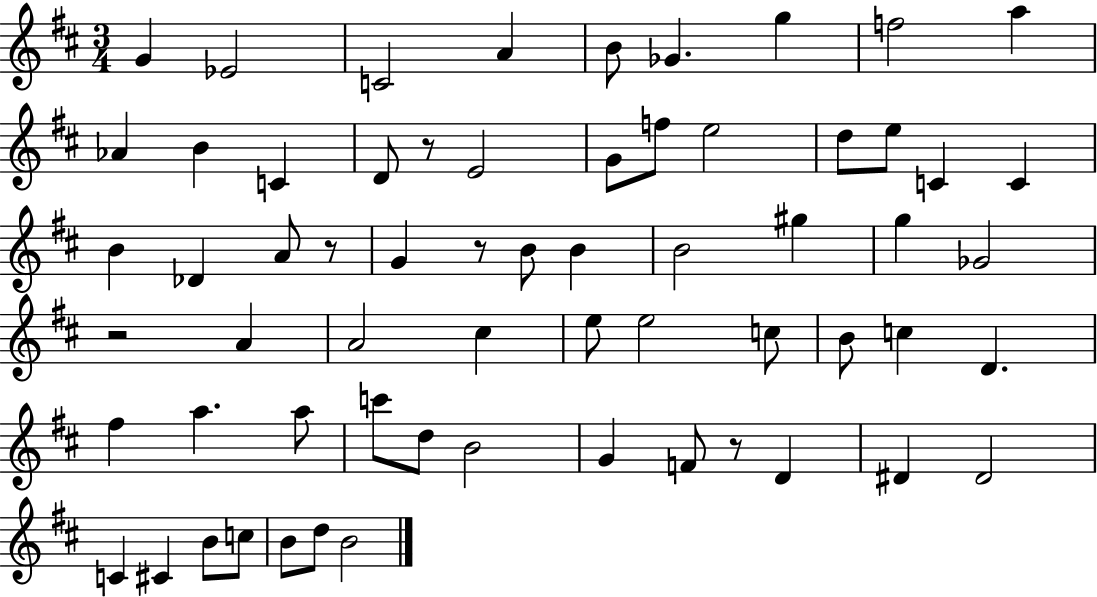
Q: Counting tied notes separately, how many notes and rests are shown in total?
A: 63